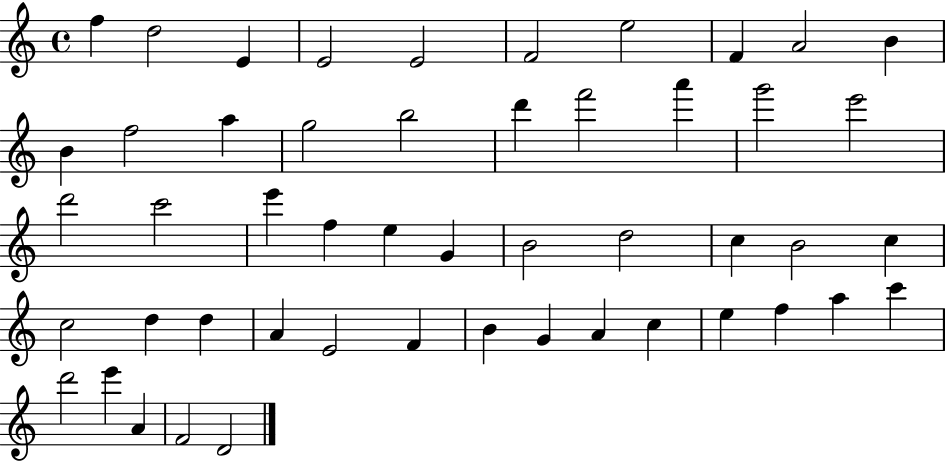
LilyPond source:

{
  \clef treble
  \time 4/4
  \defaultTimeSignature
  \key c \major
  f''4 d''2 e'4 | e'2 e'2 | f'2 e''2 | f'4 a'2 b'4 | \break b'4 f''2 a''4 | g''2 b''2 | d'''4 f'''2 a'''4 | g'''2 e'''2 | \break d'''2 c'''2 | e'''4 f''4 e''4 g'4 | b'2 d''2 | c''4 b'2 c''4 | \break c''2 d''4 d''4 | a'4 e'2 f'4 | b'4 g'4 a'4 c''4 | e''4 f''4 a''4 c'''4 | \break d'''2 e'''4 a'4 | f'2 d'2 | \bar "|."
}